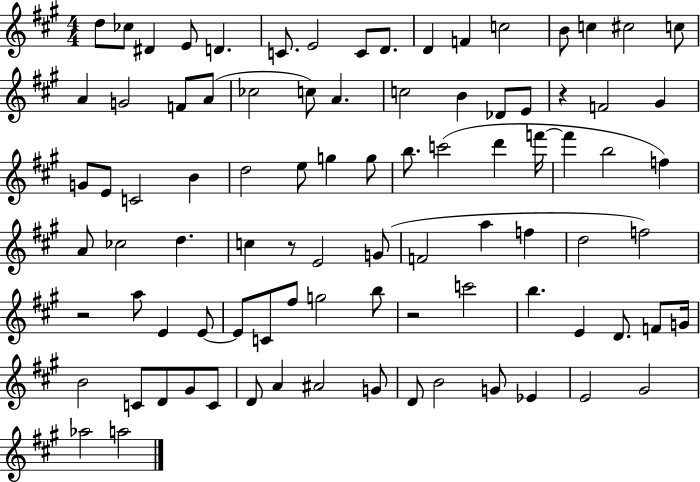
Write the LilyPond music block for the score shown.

{
  \clef treble
  \numericTimeSignature
  \time 4/4
  \key a \major
  d''8 ces''8 dis'4 e'8 d'4. | c'8. e'2 c'8 d'8. | d'4 f'4 c''2 | b'8 c''4 cis''2 c''8 | \break a'4 g'2 f'8 a'8( | ces''2 c''8) a'4. | c''2 b'4 des'8 e'8 | r4 f'2 gis'4 | \break g'8 e'8 c'2 b'4 | d''2 e''8 g''4 g''8 | b''8. c'''2( d'''4 f'''16~ | f'''4 b''2 f''4) | \break a'8 ces''2 d''4. | c''4 r8 e'2 g'8( | f'2 a''4 f''4 | d''2 f''2) | \break r2 a''8 e'4 e'8~ | e'8 c'8 fis''8 g''2 b''8 | r2 c'''2 | b''4. e'4 d'8. f'8 g'16 | \break b'2 c'8 d'8 gis'8 c'8 | d'8 a'4 ais'2 g'8 | d'8 b'2 g'8 ees'4 | e'2 gis'2 | \break aes''2 a''2 | \bar "|."
}